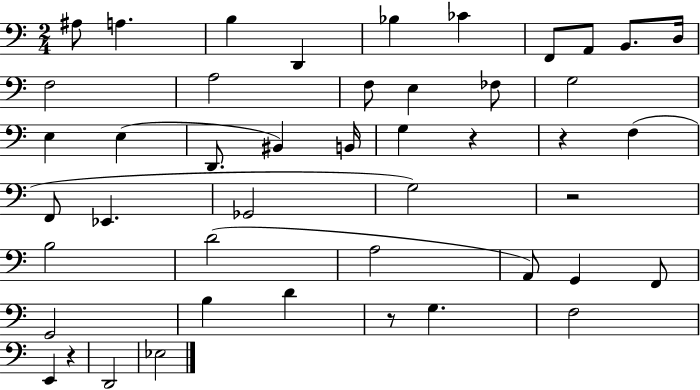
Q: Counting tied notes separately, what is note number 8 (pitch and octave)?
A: A2